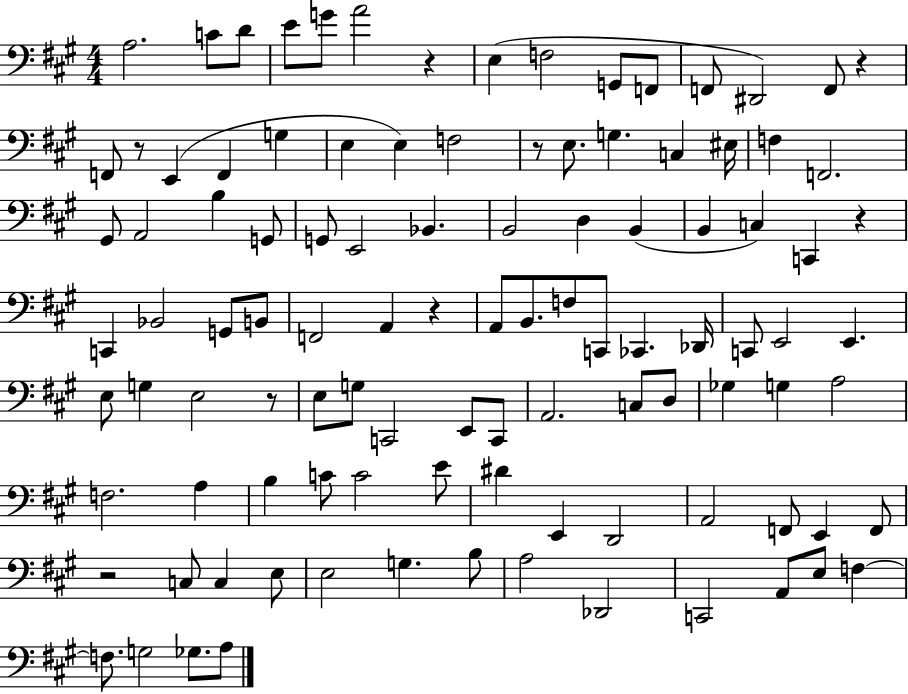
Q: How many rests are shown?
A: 8